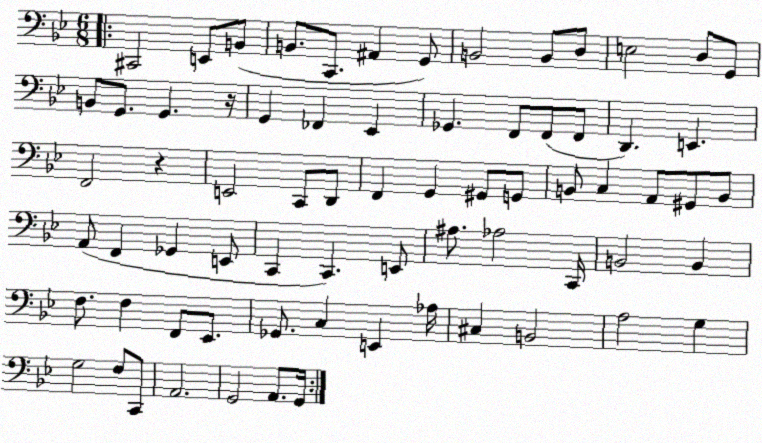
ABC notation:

X:1
T:
M:6/8
L:1/8
K:Bb clef=bass
|: ^C,,4 =E,, (=B,, | =B,,3/2 C,,3/2 ^A,,2 G,,) | =B,,4 =B,, D, | =E,4 D, G,, |
=B,, G,,3/2 G,,3 z/2 | G,,2 _F,,2 E,,2 | _G,,3 F,, (F,, F,, | D,,3) =E,,3 |
F,,4 z2 | =E,,4 C,, D,, | F,,2 G,,2 ^G,, =G,, | =B,, C,2 A,, ^G,, =B,, |
(A,, F,,2 _G,,2 =E,, | C,,2 C,,3) =E,, | ^A,3/2 _A,4 C,,/2 | =B,,4 =B,,2 |
F,3/2 F,2 F,, E,,3/2 | _G,,3/2 C,2 =E,,2 _A,/2 | ^C,2 =B,,4 | A,4 G,2 |
G,4 F, C,, | A,,6 | G,,4 A,,3/2 G,,/2 :|